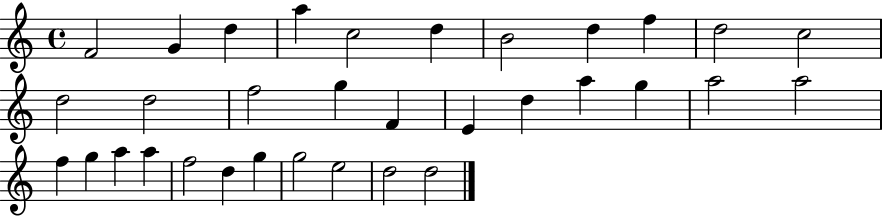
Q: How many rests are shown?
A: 0